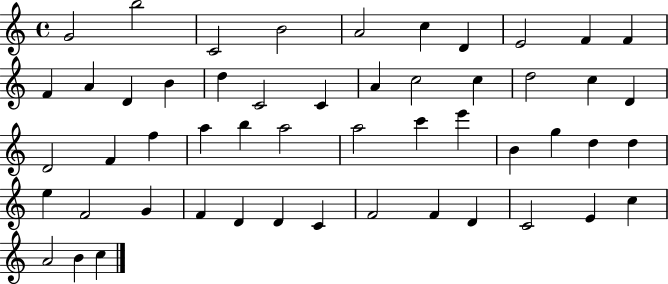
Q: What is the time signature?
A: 4/4